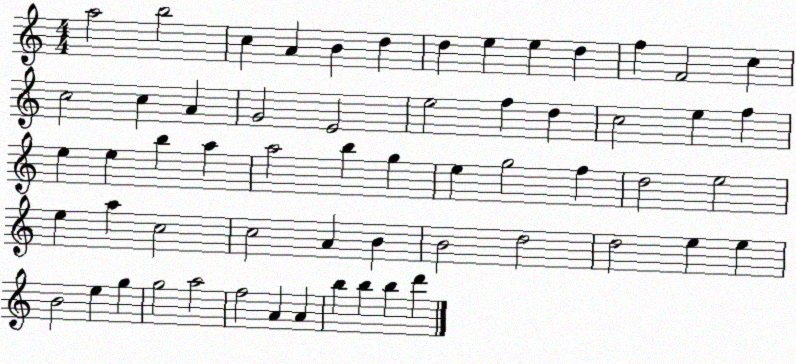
X:1
T:
M:4/4
L:1/8
K:C
a4 b4 | c2 A2 B2 d2 | d2 e2 e2 d2 | f2 F4 c2 |
c4 c2 A2 | G4 E4 | e4 f2 d2 | c4 e2 f2 |
e2 e2 b2 a2 | a4 b2 g2 | e2 g4 f2 | d4 e4 |
e2 a2 c4 | c4 A2 B2 | B4 d4 | d4 e2 e2 |
B4 e2 g2 | g4 a4 | f4 A2 A2 | b2 b2 b2 d'2 |]